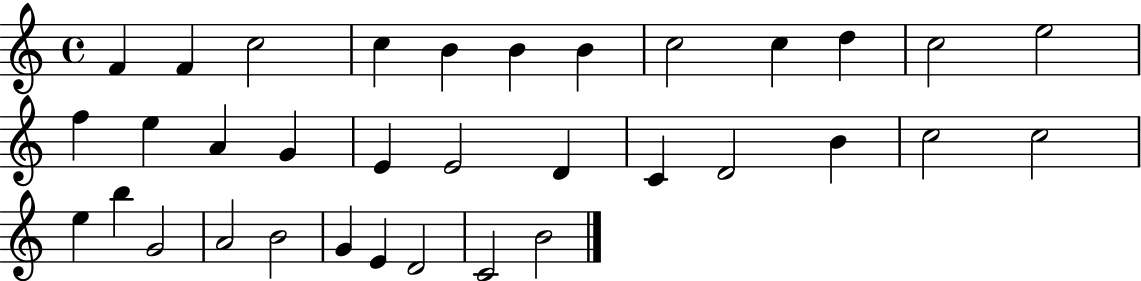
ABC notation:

X:1
T:
M:C
L:1/8
K:C
F2 F2 c4 | c2 B2 B2 B2 | c4 c2 d2 | c4 e4 |
f2 e2 A2 G2 | E2 E4 D2 | C2 D4 B2 | c4 c4 |
e2 b2 G4 | A4 B4 | G2 E2 D4 | C4 B4 |]